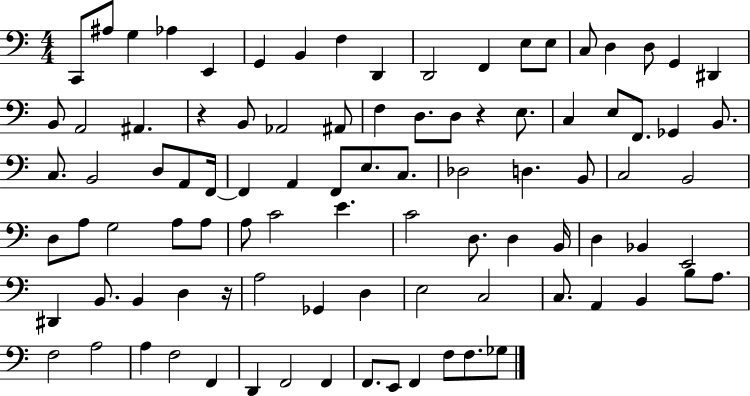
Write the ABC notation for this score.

X:1
T:
M:4/4
L:1/8
K:C clef=bass
C,, ^A, G,2 _A,2 E,,2 | G,,2 B,,2 F,2 D,,2 | D,,4 F,,2 E, E, | C, D,2 D, G,,2 ^D,,2 |
B,, A,,4 ^A,,3 | z2 B,, _A,,4 ^A,, | F,2 D,3/2 D, z2 E,3/2 | C,2 E, F,,3/2 _G,,2 B,,3/2 |
C,3/2 B,,4 D, A,, F,,/2- | F,,2 A,,2 F,, E,3/2 C,3/2 | _D,4 =D,3 B,, | C,4 B,,4 |
D, A, G,4 A, A, | A, C4 E3 | C4 D,3/2 D,2 B,,/2 | D,2 _B,,2 E,,4 |
^D,,2 B,,3/2 B,,2 =D,2 z/2 | A,4 _G,,2 D,2 | E,4 C,4 | C,3/2 A,,2 B,,2 B, A,3/2 |
F,4 A,4 | A,2 F,4 F,,2 | D,,2 F,,4 F,,2 | F,,3/2 E,, F,,2 F, F,3/2 _G, |]